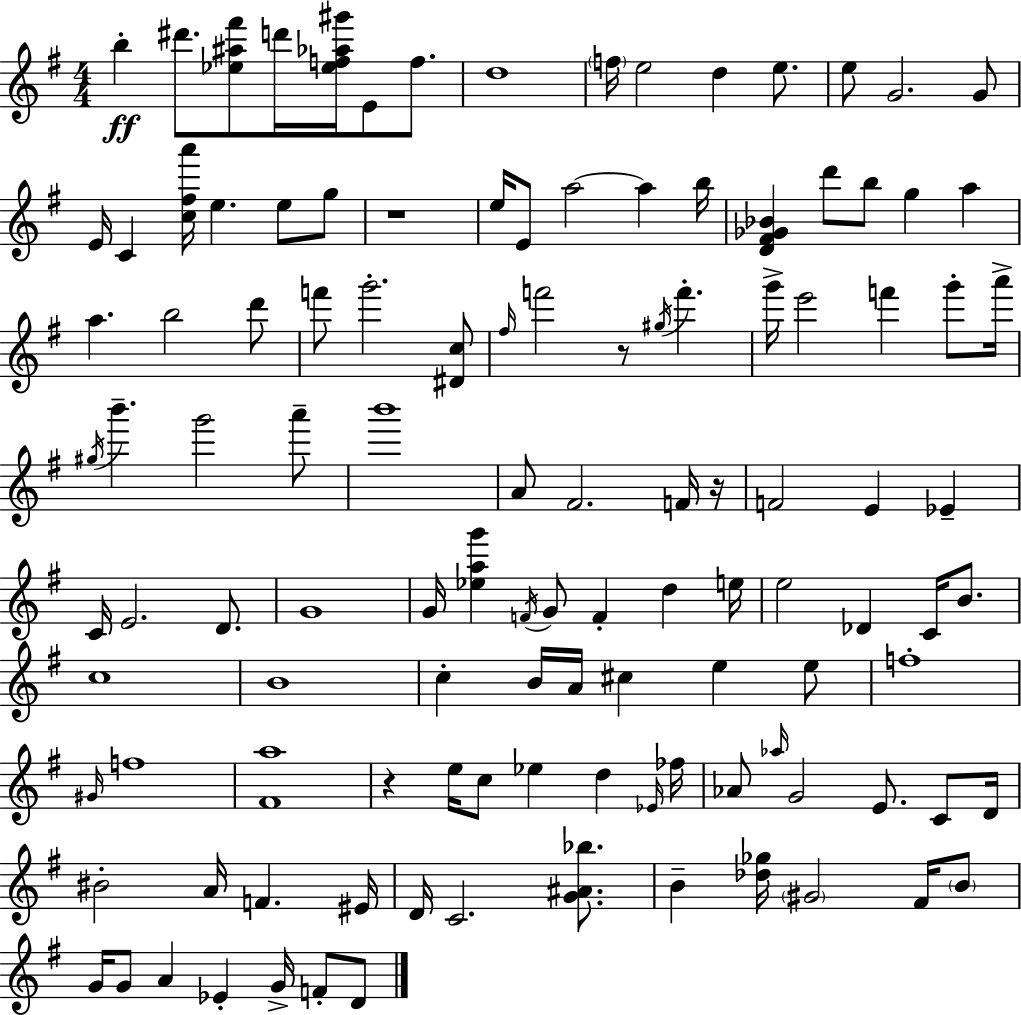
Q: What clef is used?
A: treble